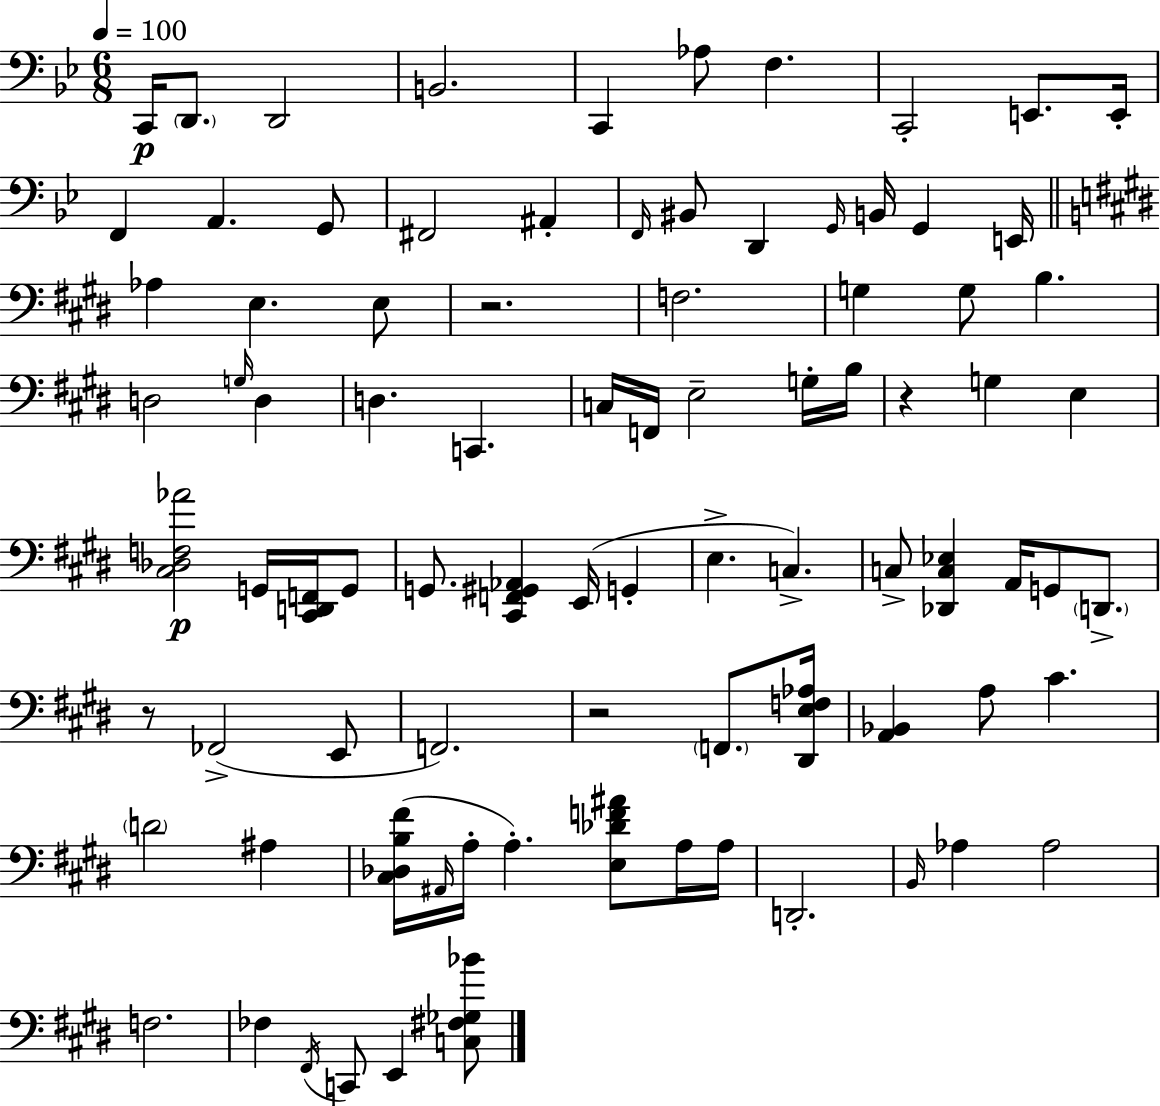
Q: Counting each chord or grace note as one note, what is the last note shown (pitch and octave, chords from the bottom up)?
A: [C3,F#3,Gb3,Bb4]